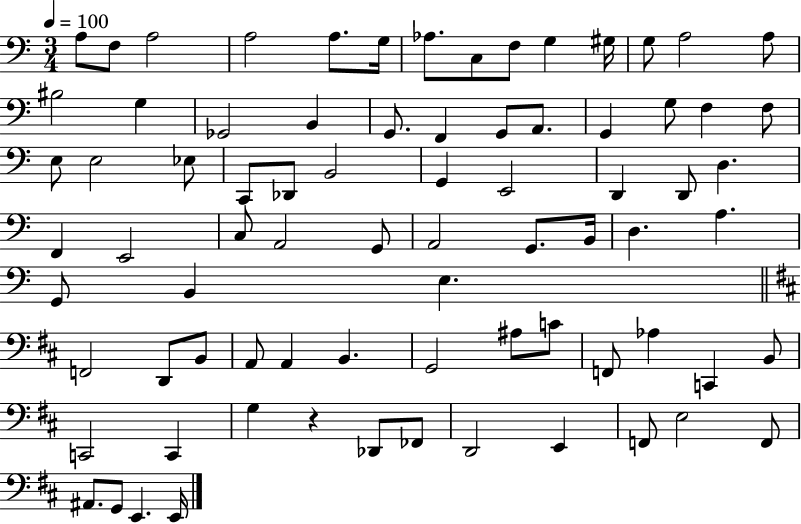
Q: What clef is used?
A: bass